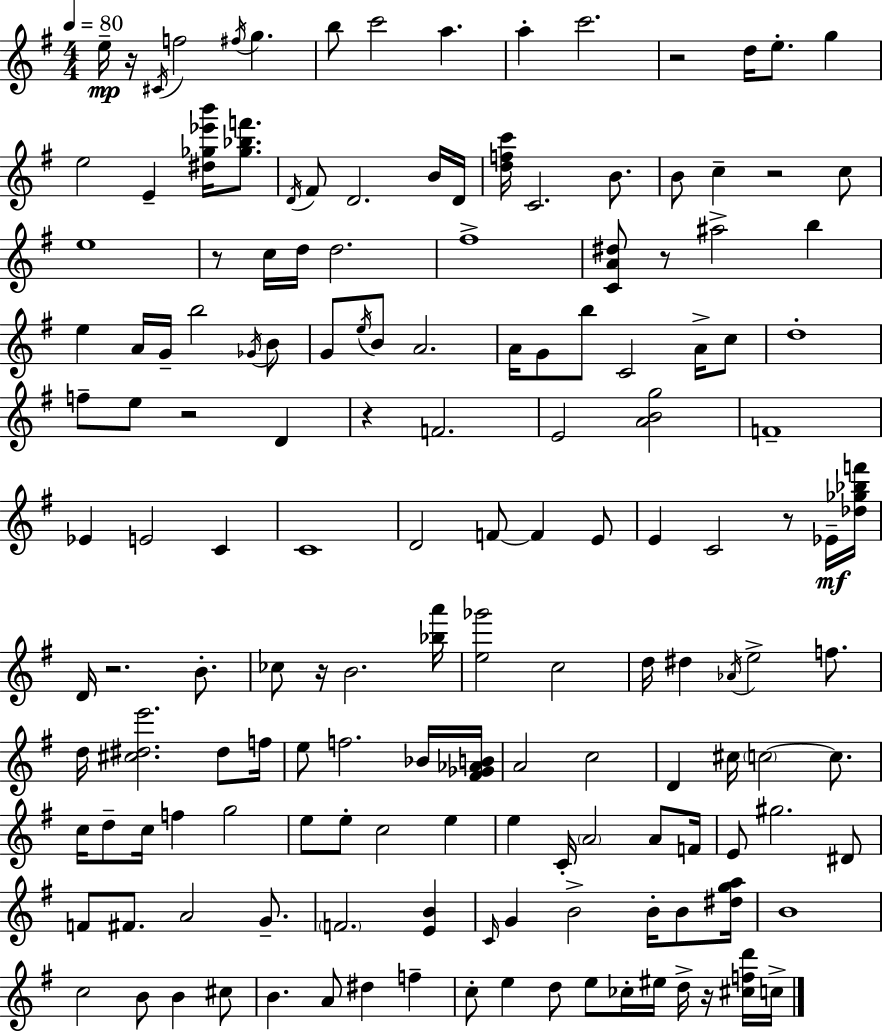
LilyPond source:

{
  \clef treble
  \numericTimeSignature
  \time 4/4
  \key g \major
  \tempo 4 = 80
  e''16--\mp r16 \acciaccatura { cis'16 } f''2 \acciaccatura { fis''16 } g''4. | b''8 c'''2 a''4. | a''4-. c'''2. | r2 d''16 e''8.-. g''4 | \break e''2 e'4-- <dis'' ges'' ees''' b'''>16 <ges'' bes'' f'''>8. | \acciaccatura { d'16 } fis'8 d'2. b'16 d'16 | <d'' f'' c'''>16 c'2. b'8. | b'8 c''4-- r2 c''8 | \break e''1 | r8 c''16 d''16 d''2. | fis''1-> | <c' a' dis''>8 r8 ais''2-> b''4 | \break e''4 a'16 g'16-- b''2 \acciaccatura { ges'16 } b'8 | g'8 \acciaccatura { e''16 } b'8 a'2. | a'16 g'8 b''8 c'2 a'16-> c''8 | d''1-. | \break f''8-- e''8 r2 d'4 | r4 f'2. | e'2 <a' b' g''>2 | f'1-- | \break ees'4 e'2 c'4 | c'1 | d'2 f'8~ f'4 e'8 | e'4 c'2 r8 ees'16--\mf <des'' ges'' bes'' f'''>16 | \break d'16 r2. b'8.-. | ces''8 r16 b'2. <bes'' a'''>16 | <e'' ges'''>2 c''2 | d''16 dis''4 \acciaccatura { aes'16 } e''2-> f''8. | \break d''16 <cis'' dis'' e'''>2. dis''8 f''16 | e''8 f''2. bes'16 <fis' ges' aes' b'>16 | a'2 c''2 | d'4 cis''16 \parenthesize c''2~ c''8. | \break c''16 d''8-- c''16 f''4 g''2 | e''8 e''8-. c''2 e''4 | e''4 c'16-. \parenthesize a'2 a'8 f'16 | e'8 gis''2. dis'8 | \break f'8 fis'8. a'2 g'8.-- | \parenthesize f'2. <e' b'>4 | \grace { c'16 } g'4 b'2-> b'16-. b'8 <dis'' g'' a''>16 | b'1 | \break c''2 b'8 b'4 cis''8 | b'4. a'8 dis''4 f''4-- | c''8-. e''4 d''8 e''8 ces''16-. eis''16 d''16-> r16 <cis'' f'' d'''>16 c''16-> | \bar "|."
}